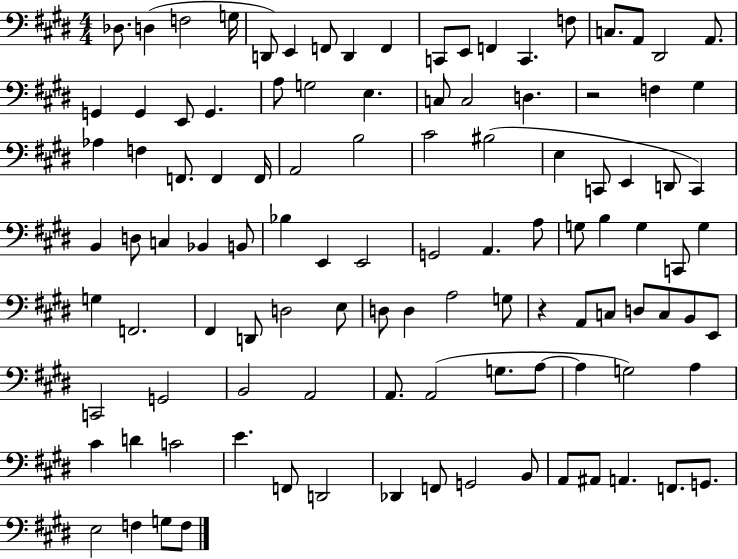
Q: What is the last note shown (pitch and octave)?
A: F3